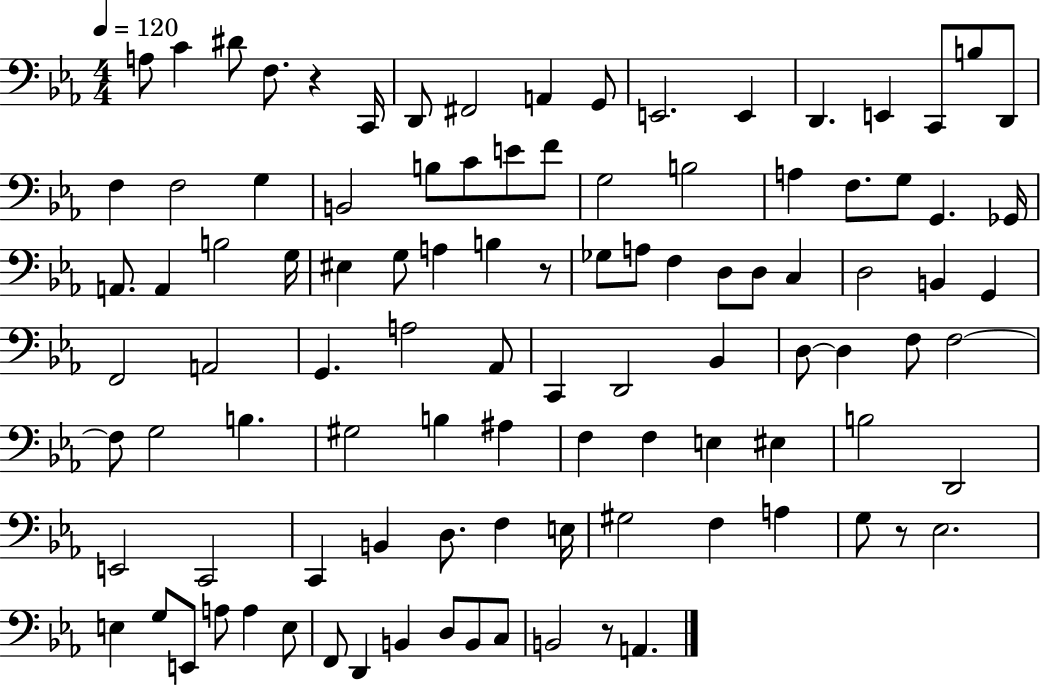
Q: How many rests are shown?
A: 4